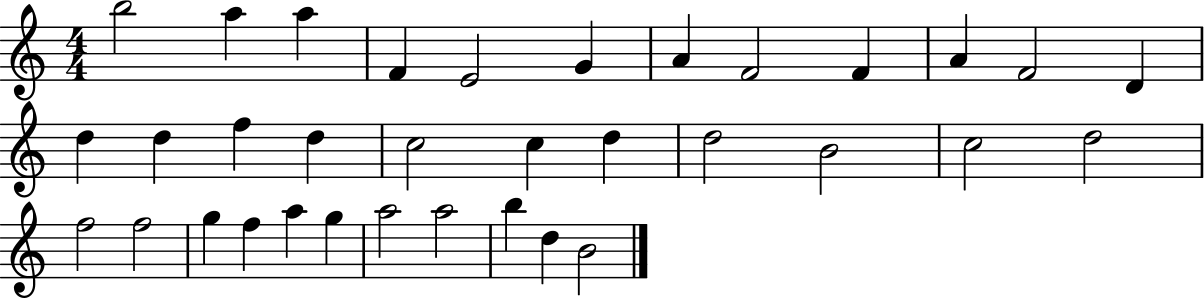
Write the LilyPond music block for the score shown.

{
  \clef treble
  \numericTimeSignature
  \time 4/4
  \key c \major
  b''2 a''4 a''4 | f'4 e'2 g'4 | a'4 f'2 f'4 | a'4 f'2 d'4 | \break d''4 d''4 f''4 d''4 | c''2 c''4 d''4 | d''2 b'2 | c''2 d''2 | \break f''2 f''2 | g''4 f''4 a''4 g''4 | a''2 a''2 | b''4 d''4 b'2 | \break \bar "|."
}